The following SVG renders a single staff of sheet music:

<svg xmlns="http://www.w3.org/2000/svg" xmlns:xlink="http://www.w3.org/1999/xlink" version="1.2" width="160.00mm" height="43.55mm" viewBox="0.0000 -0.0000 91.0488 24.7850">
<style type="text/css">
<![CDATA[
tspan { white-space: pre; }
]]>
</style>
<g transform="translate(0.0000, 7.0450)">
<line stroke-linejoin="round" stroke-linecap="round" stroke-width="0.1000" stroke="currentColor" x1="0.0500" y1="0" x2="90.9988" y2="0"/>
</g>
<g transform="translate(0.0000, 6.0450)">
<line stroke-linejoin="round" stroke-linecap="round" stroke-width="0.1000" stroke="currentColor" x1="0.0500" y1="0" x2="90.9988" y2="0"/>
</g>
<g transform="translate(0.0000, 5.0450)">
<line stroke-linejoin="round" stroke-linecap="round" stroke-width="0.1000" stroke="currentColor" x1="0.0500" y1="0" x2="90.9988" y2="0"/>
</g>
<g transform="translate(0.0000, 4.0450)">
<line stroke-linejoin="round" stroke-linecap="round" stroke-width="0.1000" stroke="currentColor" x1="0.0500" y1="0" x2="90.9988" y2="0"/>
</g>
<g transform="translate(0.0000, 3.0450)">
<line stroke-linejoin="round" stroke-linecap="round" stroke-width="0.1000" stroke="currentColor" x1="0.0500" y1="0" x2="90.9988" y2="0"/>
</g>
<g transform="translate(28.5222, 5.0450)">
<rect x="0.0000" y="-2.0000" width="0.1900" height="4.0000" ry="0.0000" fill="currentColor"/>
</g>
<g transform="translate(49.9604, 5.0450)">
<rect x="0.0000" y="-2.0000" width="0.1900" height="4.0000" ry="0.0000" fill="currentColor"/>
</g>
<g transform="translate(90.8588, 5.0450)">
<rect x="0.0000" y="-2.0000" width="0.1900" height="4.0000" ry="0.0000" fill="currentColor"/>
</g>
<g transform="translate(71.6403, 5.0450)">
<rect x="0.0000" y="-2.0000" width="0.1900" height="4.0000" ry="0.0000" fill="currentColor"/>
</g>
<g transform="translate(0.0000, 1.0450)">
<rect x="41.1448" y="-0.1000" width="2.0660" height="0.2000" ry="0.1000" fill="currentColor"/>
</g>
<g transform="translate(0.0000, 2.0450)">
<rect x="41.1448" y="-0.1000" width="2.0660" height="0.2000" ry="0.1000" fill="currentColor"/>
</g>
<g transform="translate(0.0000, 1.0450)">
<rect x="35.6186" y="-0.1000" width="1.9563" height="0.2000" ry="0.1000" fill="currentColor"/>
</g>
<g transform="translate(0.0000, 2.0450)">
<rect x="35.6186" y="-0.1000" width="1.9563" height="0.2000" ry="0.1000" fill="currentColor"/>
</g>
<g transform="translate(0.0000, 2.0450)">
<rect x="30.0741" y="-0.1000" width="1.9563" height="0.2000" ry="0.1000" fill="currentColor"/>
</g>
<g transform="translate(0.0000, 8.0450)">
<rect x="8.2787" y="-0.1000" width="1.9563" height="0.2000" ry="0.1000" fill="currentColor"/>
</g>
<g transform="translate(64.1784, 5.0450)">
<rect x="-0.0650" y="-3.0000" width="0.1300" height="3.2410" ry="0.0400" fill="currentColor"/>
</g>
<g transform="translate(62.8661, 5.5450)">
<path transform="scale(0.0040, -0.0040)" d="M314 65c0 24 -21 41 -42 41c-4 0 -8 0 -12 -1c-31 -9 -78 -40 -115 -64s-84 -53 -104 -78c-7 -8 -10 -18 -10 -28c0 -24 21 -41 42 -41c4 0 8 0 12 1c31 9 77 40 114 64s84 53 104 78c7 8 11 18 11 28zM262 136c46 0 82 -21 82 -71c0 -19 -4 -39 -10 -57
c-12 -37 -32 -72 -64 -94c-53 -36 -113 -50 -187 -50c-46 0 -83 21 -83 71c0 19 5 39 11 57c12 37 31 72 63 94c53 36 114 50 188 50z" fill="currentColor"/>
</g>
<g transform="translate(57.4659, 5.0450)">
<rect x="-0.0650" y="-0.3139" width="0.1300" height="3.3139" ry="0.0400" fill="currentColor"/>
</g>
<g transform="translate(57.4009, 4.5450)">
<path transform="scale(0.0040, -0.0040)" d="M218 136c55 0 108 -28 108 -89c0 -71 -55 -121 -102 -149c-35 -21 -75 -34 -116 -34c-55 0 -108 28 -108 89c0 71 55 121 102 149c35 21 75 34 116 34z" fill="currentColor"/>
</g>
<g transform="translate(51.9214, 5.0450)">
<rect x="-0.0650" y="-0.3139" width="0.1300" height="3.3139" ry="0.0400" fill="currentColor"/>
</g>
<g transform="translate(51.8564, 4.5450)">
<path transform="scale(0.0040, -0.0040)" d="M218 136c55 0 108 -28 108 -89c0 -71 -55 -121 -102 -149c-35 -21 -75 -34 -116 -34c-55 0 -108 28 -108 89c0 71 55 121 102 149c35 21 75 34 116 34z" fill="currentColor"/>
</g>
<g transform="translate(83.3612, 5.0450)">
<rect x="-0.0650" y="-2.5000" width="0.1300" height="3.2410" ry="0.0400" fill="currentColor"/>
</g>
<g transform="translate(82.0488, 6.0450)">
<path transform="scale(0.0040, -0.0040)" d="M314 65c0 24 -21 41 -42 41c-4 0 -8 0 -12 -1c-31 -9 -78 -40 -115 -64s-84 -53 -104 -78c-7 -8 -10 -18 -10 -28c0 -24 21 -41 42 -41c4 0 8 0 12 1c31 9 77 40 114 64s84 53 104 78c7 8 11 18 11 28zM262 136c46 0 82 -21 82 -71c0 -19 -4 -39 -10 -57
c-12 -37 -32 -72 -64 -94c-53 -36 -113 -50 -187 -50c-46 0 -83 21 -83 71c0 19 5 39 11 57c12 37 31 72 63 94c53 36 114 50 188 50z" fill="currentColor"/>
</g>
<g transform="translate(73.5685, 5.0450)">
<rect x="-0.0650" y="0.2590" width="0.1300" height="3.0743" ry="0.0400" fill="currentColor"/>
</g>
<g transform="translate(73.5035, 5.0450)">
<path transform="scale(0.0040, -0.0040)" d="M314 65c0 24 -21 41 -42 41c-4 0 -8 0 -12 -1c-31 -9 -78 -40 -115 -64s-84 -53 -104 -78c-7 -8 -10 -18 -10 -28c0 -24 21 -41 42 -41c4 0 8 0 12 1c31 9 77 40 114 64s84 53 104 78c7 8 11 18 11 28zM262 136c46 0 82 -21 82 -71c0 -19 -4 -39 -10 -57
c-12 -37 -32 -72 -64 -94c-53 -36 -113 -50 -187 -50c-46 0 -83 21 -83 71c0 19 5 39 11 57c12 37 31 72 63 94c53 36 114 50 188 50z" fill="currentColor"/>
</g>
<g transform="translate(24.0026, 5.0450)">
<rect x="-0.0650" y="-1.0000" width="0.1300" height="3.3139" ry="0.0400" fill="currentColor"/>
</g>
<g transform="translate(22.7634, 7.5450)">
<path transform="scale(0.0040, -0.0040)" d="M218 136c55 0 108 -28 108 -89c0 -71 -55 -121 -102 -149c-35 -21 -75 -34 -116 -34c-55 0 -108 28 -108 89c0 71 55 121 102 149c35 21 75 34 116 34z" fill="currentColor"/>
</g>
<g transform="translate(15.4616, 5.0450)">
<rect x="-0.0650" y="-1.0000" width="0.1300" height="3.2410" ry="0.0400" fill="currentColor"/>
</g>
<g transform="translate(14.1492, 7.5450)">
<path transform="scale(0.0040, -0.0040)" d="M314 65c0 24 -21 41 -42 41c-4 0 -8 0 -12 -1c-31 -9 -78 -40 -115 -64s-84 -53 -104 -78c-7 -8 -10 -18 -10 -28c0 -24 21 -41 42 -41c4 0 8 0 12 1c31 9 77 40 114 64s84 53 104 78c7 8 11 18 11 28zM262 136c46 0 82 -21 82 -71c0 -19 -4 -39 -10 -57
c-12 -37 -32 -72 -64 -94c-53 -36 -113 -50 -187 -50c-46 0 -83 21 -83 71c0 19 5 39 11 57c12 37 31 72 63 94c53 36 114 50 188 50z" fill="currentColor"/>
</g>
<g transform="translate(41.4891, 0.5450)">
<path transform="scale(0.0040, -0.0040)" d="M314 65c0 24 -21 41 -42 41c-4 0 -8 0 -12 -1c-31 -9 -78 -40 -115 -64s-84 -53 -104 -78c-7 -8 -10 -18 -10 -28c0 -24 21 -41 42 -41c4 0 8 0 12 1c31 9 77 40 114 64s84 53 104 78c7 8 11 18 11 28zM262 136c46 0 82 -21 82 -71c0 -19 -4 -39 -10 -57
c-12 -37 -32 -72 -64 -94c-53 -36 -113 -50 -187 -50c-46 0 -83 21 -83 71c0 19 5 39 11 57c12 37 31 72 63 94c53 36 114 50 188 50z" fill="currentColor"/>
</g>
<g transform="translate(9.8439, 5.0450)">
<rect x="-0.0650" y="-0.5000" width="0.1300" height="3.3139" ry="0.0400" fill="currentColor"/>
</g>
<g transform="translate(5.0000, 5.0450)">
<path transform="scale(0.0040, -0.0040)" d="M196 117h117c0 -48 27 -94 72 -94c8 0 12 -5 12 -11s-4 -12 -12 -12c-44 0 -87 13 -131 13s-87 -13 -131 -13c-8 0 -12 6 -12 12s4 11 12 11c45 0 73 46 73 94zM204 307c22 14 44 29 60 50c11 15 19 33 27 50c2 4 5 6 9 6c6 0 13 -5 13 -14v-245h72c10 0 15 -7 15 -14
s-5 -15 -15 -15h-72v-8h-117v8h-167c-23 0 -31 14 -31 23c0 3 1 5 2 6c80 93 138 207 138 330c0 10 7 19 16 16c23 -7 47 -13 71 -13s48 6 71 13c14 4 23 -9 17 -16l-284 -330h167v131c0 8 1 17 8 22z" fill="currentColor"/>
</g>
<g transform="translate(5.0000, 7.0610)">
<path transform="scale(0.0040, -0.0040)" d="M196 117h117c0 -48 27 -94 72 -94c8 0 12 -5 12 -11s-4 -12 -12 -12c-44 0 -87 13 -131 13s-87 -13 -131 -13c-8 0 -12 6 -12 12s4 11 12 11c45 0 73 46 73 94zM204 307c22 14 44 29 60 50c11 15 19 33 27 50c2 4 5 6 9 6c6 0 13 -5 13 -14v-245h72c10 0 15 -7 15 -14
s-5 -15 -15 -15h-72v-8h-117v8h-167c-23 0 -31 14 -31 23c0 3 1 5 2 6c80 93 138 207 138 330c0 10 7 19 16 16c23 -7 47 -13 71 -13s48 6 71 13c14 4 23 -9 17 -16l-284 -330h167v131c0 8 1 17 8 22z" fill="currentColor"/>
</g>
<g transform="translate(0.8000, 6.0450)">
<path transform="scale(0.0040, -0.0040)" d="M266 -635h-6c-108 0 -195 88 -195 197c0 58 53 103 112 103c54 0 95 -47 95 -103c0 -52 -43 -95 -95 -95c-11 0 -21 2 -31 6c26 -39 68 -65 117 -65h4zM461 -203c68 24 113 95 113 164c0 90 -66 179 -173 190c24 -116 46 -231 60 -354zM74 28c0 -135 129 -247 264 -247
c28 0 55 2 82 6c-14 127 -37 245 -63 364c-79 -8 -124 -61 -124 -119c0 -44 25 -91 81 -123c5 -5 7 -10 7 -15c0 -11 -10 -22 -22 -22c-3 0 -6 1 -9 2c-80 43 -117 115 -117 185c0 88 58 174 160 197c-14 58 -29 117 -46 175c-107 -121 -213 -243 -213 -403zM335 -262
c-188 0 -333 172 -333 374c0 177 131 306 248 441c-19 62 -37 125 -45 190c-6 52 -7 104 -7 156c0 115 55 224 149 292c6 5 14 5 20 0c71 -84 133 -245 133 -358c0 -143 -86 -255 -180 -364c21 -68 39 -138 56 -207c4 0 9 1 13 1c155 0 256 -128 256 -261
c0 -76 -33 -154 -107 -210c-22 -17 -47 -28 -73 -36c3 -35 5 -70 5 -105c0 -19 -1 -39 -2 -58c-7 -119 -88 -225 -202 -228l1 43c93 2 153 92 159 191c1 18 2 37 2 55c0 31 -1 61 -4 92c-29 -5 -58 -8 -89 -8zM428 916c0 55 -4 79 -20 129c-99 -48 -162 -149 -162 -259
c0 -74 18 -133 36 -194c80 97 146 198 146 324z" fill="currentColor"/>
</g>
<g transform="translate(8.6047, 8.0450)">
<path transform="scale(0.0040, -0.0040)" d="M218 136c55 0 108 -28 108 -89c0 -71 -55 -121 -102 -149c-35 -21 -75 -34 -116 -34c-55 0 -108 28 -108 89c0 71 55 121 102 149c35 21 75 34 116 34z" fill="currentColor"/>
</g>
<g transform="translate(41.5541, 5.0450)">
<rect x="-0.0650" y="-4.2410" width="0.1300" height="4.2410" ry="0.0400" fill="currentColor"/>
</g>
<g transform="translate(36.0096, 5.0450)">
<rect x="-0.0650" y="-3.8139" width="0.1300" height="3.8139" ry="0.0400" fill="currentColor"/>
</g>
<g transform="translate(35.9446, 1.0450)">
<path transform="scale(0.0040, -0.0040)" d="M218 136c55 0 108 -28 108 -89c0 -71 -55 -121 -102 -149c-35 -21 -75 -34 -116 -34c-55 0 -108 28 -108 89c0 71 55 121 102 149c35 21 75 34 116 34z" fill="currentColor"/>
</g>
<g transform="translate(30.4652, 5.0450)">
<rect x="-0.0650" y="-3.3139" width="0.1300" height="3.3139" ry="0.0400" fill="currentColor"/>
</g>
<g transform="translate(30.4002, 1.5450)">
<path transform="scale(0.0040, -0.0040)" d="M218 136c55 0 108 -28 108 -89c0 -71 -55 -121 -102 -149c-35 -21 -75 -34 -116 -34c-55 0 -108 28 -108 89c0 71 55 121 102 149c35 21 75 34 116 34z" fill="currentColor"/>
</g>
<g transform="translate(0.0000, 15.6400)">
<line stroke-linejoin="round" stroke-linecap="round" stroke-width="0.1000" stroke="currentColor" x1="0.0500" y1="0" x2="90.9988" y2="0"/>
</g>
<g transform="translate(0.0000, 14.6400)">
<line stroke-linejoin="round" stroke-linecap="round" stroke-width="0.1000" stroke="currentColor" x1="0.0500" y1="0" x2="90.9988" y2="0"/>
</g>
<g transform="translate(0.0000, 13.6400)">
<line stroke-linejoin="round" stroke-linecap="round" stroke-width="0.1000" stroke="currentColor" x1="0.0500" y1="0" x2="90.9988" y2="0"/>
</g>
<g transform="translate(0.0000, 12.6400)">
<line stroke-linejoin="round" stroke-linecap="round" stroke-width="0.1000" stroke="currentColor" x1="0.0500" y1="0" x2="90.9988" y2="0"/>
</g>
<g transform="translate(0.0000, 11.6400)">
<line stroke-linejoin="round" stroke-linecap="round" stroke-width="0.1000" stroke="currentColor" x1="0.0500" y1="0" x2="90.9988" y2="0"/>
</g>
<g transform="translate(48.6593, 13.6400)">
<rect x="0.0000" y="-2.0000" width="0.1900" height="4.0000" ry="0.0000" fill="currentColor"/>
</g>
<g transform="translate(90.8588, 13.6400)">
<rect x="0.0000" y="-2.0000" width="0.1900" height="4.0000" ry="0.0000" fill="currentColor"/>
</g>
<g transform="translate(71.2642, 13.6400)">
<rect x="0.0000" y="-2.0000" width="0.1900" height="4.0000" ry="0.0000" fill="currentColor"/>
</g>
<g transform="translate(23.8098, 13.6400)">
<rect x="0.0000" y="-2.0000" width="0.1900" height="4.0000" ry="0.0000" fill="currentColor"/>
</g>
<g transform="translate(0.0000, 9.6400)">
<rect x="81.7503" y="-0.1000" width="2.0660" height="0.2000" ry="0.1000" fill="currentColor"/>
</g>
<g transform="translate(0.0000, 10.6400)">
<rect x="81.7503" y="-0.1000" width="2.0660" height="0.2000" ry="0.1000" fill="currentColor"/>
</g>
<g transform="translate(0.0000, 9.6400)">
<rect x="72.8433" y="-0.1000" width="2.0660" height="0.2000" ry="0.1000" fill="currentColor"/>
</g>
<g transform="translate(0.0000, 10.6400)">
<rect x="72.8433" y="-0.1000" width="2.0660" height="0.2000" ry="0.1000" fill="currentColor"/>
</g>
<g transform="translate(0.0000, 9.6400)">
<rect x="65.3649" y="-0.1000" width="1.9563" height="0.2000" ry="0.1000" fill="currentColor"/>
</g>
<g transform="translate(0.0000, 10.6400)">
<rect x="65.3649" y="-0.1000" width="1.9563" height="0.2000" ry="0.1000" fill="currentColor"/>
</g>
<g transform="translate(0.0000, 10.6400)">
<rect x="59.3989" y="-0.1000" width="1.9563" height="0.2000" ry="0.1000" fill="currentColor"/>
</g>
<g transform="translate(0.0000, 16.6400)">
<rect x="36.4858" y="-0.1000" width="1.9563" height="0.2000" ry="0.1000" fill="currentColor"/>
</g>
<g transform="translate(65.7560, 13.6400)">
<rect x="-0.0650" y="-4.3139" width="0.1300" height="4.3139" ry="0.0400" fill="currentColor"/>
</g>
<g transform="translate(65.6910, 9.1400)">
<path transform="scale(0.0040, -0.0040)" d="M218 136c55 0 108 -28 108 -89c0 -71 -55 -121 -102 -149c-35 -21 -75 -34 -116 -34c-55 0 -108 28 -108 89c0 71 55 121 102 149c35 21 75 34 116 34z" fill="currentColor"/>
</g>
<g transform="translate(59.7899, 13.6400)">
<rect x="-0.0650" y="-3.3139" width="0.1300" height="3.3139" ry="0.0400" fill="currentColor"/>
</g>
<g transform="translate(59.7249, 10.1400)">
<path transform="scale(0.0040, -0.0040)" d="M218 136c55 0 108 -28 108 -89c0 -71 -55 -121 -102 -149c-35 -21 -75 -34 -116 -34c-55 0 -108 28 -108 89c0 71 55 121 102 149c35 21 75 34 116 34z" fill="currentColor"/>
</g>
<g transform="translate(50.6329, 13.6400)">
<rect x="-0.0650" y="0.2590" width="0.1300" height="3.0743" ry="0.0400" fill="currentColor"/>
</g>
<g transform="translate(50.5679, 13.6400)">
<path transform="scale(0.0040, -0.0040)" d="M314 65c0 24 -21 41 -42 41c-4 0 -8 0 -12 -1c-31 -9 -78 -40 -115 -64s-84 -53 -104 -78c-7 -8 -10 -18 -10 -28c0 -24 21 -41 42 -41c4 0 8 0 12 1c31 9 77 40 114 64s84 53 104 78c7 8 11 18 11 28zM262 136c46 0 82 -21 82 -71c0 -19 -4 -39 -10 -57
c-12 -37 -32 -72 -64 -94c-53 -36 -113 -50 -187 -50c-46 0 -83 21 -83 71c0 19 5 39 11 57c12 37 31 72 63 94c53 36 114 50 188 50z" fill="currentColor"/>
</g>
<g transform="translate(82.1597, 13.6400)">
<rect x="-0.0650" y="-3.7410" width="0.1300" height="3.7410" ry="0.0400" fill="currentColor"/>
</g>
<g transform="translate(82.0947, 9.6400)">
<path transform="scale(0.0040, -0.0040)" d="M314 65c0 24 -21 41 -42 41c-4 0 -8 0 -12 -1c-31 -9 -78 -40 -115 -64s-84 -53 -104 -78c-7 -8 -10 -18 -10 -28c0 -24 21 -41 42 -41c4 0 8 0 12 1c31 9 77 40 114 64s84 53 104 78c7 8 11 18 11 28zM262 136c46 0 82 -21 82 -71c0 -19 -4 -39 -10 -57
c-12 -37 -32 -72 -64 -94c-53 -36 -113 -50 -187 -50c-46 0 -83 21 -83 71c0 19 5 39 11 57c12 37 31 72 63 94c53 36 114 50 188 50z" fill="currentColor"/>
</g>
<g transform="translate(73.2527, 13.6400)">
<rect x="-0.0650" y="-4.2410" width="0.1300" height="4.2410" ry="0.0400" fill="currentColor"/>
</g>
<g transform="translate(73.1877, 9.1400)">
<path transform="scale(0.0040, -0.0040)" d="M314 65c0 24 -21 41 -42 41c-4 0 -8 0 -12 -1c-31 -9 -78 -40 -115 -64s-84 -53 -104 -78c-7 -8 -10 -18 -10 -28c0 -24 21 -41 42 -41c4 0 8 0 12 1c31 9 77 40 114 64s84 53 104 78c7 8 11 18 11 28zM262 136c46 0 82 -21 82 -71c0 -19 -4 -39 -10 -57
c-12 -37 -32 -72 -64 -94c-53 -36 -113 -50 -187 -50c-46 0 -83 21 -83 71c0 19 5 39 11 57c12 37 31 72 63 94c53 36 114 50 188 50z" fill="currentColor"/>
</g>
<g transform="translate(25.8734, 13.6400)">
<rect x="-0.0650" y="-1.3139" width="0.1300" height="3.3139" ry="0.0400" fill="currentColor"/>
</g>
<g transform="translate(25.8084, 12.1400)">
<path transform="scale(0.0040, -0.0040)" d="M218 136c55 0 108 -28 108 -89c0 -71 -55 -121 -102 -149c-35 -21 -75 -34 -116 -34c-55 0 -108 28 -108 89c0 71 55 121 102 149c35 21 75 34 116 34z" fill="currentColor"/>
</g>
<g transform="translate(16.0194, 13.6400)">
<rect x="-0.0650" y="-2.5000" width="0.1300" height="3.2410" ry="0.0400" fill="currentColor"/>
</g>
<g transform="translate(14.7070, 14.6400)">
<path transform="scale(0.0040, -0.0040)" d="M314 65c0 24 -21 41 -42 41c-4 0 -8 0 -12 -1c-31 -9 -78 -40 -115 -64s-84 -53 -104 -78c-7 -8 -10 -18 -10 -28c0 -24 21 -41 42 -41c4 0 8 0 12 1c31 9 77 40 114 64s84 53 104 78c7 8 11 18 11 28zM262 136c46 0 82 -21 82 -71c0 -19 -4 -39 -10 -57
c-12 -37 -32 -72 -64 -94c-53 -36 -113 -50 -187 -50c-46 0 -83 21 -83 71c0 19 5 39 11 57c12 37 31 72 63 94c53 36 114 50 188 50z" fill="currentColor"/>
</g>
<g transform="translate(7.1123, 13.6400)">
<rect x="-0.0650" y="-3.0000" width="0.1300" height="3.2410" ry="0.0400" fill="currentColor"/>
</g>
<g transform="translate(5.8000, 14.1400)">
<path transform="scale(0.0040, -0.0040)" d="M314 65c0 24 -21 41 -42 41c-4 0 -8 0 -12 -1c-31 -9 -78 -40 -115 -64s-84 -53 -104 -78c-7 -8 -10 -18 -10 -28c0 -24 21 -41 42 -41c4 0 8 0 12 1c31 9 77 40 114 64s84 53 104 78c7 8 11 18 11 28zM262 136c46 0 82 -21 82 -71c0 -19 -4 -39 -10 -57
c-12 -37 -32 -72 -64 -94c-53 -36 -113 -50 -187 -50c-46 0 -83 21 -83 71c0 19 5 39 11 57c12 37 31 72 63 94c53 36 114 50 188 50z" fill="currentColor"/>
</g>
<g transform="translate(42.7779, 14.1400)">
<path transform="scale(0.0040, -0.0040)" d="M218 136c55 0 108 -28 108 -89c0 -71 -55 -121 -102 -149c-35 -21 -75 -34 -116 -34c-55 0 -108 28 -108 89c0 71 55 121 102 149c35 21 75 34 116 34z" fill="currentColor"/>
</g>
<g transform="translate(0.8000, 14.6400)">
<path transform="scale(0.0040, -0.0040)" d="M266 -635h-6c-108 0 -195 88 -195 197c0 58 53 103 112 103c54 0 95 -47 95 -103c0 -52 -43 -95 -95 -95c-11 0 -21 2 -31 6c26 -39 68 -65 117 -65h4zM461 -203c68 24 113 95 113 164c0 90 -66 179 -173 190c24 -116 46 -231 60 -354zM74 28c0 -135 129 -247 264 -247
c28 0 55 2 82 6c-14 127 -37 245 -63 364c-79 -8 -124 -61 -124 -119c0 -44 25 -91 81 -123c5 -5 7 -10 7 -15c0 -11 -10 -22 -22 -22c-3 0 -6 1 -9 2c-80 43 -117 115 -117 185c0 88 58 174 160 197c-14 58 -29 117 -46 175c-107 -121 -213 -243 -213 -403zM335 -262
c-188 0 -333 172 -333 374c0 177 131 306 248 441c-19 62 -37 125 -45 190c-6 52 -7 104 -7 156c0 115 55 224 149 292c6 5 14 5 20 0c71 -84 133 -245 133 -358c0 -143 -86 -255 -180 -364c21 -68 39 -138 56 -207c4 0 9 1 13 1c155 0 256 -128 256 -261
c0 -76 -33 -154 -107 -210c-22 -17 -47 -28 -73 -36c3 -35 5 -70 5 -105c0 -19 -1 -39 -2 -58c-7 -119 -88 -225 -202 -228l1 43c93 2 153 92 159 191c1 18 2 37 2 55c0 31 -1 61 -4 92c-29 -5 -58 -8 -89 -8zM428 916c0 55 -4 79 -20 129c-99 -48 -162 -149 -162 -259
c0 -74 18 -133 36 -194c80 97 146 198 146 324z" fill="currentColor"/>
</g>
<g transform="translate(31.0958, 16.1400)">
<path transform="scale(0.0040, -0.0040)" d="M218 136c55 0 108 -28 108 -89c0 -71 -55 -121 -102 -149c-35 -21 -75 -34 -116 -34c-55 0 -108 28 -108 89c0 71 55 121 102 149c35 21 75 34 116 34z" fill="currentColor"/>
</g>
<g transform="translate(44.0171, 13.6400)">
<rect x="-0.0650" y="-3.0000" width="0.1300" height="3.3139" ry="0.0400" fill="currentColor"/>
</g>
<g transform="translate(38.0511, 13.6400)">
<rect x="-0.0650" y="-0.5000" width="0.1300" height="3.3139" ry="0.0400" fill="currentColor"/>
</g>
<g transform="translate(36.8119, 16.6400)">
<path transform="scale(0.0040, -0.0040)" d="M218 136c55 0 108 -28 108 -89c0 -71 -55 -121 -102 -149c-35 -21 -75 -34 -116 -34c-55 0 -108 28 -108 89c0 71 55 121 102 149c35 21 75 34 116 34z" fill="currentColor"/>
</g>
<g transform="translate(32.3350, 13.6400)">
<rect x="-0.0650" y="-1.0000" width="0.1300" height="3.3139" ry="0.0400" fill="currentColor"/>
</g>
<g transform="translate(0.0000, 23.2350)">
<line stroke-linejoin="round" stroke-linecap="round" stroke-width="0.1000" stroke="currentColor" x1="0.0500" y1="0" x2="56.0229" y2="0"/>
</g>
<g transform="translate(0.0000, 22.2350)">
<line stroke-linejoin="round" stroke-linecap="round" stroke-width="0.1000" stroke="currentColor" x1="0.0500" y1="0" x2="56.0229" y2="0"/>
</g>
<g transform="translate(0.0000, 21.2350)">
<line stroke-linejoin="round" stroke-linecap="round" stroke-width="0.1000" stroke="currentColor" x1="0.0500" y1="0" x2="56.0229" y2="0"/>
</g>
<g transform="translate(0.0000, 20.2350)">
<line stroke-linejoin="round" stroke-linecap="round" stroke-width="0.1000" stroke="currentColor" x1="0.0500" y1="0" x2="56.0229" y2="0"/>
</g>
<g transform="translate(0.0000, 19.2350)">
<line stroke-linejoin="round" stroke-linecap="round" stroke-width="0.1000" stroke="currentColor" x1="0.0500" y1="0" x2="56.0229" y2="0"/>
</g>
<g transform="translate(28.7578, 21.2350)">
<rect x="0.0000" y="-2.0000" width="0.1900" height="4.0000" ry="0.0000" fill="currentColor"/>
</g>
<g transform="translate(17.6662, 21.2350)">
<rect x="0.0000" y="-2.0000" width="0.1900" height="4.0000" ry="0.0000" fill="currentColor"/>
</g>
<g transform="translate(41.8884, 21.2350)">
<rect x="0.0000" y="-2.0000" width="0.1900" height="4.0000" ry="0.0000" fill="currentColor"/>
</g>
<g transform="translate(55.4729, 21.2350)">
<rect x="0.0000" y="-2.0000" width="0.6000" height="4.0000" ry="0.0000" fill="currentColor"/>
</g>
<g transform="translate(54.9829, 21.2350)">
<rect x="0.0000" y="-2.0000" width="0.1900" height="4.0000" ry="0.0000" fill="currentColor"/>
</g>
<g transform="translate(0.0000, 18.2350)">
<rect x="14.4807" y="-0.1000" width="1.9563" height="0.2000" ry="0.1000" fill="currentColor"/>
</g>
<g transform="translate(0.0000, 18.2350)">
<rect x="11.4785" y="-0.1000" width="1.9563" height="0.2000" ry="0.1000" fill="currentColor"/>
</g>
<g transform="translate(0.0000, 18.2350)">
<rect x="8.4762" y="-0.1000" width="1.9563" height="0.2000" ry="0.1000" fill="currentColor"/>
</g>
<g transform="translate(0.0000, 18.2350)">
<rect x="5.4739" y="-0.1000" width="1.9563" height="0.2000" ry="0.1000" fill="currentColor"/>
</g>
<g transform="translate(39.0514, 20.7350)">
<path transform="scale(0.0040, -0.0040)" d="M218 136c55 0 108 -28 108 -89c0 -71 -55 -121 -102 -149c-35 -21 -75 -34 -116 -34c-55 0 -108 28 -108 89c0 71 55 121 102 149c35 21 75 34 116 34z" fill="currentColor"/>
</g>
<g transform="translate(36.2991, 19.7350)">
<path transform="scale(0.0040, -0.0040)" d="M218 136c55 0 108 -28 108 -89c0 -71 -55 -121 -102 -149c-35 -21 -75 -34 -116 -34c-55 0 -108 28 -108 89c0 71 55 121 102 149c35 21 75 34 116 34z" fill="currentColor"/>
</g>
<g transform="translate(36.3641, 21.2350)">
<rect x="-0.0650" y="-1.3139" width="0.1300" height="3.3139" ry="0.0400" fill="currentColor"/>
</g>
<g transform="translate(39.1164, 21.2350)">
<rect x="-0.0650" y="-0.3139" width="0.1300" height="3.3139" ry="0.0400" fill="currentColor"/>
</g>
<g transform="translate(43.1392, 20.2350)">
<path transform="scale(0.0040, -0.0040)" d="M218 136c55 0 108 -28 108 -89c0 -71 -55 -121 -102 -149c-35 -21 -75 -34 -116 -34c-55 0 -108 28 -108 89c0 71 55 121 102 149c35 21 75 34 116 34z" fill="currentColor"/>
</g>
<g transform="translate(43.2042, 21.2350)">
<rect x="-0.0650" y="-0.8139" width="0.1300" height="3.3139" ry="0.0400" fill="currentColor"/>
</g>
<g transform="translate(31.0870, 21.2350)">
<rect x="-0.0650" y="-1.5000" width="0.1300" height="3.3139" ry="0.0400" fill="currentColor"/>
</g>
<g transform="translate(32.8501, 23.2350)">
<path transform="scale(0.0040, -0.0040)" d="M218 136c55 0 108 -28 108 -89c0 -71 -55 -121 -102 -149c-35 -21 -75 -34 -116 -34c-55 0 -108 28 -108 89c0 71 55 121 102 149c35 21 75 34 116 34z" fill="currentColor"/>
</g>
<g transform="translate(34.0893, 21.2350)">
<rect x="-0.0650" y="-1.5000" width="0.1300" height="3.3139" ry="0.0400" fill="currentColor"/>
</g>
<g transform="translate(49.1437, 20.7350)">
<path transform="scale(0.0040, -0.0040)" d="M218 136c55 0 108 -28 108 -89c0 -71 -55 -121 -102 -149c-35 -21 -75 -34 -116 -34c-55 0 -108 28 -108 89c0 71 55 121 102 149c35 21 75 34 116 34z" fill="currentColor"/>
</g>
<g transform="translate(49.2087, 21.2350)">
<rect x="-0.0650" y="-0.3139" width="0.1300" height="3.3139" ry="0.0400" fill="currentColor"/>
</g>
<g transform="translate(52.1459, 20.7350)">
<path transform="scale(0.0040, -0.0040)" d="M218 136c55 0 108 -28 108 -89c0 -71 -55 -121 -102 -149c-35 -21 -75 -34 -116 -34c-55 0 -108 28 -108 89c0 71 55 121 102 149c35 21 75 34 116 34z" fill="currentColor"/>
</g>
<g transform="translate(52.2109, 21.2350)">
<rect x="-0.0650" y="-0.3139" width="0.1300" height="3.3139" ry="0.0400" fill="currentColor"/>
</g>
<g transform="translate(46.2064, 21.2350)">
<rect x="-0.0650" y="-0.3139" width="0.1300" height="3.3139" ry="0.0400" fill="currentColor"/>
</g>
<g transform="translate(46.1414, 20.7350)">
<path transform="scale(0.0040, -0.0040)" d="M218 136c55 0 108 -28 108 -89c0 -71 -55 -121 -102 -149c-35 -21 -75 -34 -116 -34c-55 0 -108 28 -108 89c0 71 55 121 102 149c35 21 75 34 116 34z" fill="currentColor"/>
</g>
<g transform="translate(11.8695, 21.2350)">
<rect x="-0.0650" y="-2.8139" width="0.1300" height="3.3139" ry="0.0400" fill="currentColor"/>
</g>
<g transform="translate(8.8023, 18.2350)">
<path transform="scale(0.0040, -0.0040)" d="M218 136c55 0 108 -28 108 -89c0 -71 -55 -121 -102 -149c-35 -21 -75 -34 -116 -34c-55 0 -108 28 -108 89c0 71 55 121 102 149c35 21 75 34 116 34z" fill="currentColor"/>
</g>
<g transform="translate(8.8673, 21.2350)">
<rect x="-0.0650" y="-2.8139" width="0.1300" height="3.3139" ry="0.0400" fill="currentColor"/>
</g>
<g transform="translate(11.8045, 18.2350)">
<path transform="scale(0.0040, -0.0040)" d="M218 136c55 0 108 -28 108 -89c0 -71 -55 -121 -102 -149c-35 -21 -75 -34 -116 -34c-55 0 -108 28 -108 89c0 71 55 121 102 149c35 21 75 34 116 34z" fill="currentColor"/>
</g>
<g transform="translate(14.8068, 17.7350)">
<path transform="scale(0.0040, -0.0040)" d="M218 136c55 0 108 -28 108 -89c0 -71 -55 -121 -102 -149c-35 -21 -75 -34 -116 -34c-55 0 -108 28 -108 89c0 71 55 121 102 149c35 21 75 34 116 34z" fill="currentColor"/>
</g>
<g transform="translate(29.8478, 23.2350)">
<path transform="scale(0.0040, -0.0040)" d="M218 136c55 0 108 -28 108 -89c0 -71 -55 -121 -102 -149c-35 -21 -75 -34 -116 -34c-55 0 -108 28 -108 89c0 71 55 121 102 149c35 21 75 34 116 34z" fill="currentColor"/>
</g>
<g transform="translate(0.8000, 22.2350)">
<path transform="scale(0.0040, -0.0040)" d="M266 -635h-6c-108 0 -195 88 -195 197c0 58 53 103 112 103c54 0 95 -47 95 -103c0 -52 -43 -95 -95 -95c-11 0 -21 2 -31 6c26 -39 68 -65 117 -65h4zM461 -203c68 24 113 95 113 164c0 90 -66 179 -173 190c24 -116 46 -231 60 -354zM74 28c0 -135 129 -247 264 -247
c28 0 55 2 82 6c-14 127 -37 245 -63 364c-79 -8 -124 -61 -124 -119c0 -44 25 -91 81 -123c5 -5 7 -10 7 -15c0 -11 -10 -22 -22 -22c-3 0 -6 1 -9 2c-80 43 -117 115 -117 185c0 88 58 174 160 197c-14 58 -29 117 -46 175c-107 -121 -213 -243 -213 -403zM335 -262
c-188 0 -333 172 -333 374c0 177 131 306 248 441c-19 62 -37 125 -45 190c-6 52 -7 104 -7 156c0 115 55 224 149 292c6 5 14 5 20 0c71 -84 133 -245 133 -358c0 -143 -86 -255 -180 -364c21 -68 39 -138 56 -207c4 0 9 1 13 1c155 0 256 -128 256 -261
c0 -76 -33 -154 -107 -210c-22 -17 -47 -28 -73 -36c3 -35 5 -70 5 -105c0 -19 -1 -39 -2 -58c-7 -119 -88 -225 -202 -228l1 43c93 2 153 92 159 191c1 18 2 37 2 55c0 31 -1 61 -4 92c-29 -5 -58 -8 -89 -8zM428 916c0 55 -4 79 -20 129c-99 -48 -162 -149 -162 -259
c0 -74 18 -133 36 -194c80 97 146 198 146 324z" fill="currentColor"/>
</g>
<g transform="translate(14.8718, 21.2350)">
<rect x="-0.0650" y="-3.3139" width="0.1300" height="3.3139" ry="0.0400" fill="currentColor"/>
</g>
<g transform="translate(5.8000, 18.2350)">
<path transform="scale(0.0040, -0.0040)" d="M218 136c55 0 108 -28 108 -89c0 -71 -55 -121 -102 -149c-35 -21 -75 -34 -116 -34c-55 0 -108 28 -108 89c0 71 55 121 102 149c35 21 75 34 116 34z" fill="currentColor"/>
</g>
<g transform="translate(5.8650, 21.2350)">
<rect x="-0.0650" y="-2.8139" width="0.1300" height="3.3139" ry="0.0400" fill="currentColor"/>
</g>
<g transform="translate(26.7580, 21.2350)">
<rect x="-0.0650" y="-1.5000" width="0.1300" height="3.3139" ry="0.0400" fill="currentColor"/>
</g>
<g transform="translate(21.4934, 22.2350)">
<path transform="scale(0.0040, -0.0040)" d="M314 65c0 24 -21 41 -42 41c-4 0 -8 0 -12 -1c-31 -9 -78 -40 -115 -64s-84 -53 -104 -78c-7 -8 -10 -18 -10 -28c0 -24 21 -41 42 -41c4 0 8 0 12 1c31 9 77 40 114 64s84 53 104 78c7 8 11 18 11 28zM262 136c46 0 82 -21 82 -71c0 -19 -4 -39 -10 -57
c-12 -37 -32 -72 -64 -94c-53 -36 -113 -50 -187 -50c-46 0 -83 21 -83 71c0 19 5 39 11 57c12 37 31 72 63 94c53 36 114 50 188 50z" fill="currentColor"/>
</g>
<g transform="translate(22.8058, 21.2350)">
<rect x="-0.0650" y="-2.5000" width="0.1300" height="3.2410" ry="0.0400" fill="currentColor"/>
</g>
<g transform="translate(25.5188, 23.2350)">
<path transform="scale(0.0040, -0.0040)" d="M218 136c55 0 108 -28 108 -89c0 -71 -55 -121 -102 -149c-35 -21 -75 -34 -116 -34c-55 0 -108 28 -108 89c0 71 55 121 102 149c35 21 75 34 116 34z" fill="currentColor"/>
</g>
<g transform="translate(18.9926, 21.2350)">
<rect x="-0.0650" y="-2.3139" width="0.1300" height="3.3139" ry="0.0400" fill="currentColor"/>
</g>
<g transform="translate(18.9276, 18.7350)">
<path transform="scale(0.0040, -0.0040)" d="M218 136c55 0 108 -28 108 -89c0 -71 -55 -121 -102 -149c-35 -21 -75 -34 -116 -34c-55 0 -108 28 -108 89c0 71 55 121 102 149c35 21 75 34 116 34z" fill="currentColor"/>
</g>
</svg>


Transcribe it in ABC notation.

X:1
T:
M:4/4
L:1/8
K:C
C2 D4 D2 | b2 c'2 d'4 | c2 c2 A4 | B4 G4 |
A4 G4 | e2 D2 C2 A2 | B4 b2 d'2 | d'4 c'4 |
a2 a2 a2 b2 | g2 G4 E2 | E2 E2 e2 c2 | d2 c2 c2 c2 |]